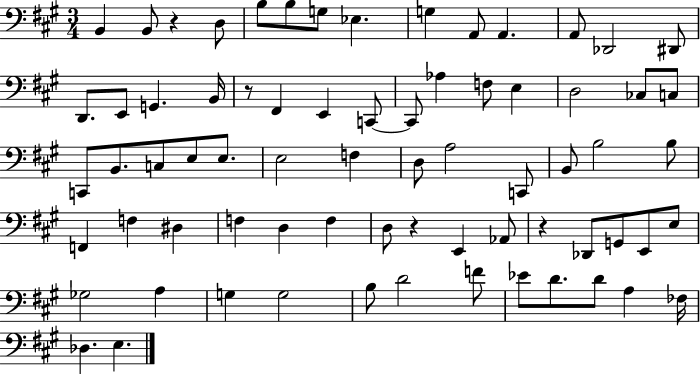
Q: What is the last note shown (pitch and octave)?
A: E3